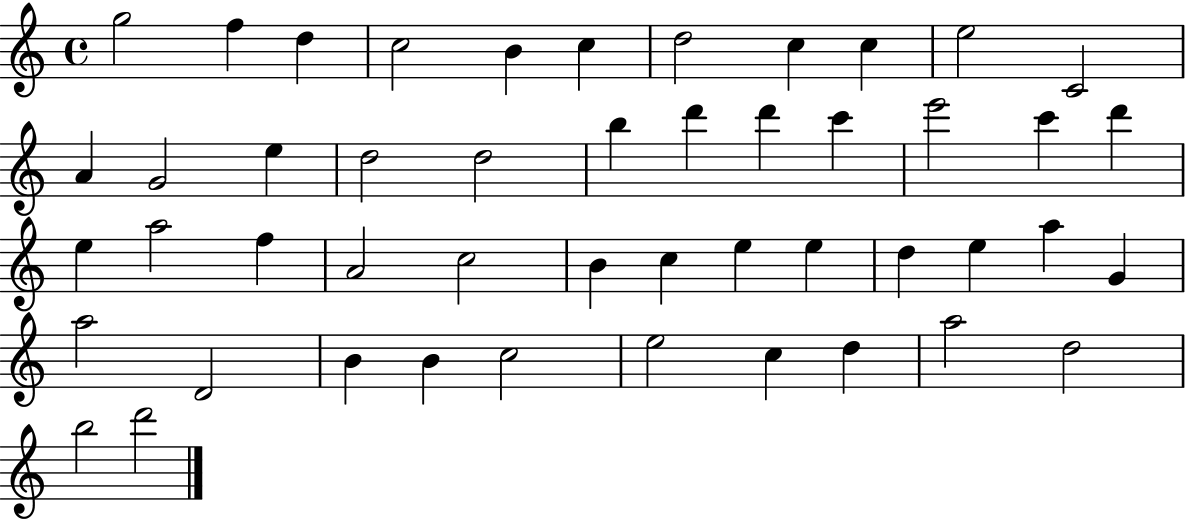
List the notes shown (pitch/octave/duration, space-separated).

G5/h F5/q D5/q C5/h B4/q C5/q D5/h C5/q C5/q E5/h C4/h A4/q G4/h E5/q D5/h D5/h B5/q D6/q D6/q C6/q E6/h C6/q D6/q E5/q A5/h F5/q A4/h C5/h B4/q C5/q E5/q E5/q D5/q E5/q A5/q G4/q A5/h D4/h B4/q B4/q C5/h E5/h C5/q D5/q A5/h D5/h B5/h D6/h